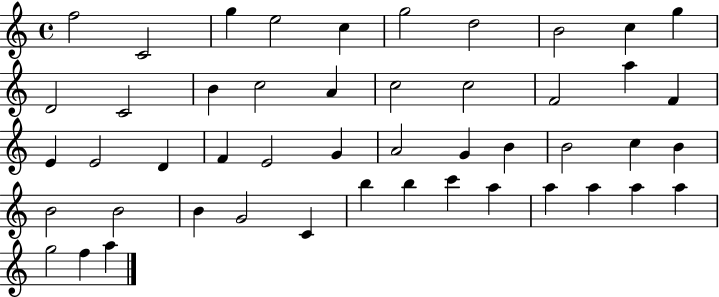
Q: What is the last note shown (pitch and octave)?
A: A5